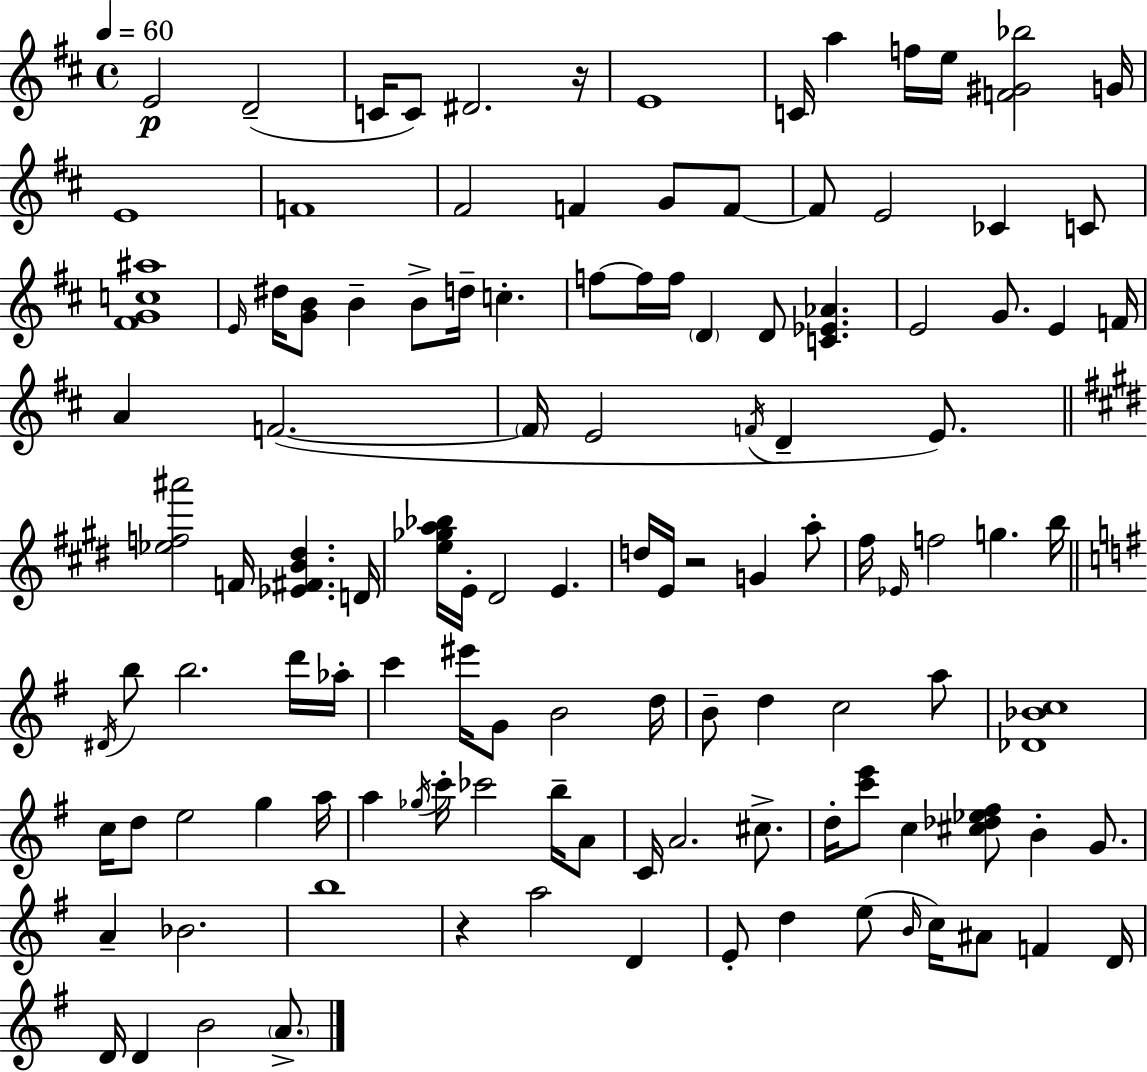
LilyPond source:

{
  \clef treble
  \time 4/4
  \defaultTimeSignature
  \key d \major
  \tempo 4 = 60
  e'2\p d'2--( | c'16 c'8) dis'2. r16 | e'1 | c'16 a''4 f''16 e''16 <f' gis' bes''>2 g'16 | \break e'1 | f'1 | fis'2 f'4 g'8 f'8~ | f'8 e'2 ces'4 c'8 | \break <fis' g' c'' ais''>1 | \grace { e'16 } dis''16 <g' b'>8 b'4-- b'8-> d''16-- c''4.-. | f''8~ f''16 f''16 \parenthesize d'4 d'8 <c' ees' aes'>4. | e'2 g'8. e'4 f'16 | \break a'4 f'2.~( | \parenthesize f'16 e'2 \acciaccatura { f'16 } d'4-- e'8.) | \bar "||" \break \key e \major <ees'' f'' ais'''>2 f'16 <ees' fis' b' dis''>4. d'16 | <e'' ges'' a'' bes''>16 e'16-. dis'2 e'4. | d''16 e'16 r2 g'4 a''8-. | fis''16 \grace { ees'16 } f''2 g''4. b''16 | \break \bar "||" \break \key g \major \acciaccatura { dis'16 } b''8 b''2. d'''16 aes''16-. | c'''4 eis'''16 g'8 b'2 d''16 | b'8-- d''4 c''2 a''8 | <des' bes' c''>1 | \break c''16 d''8 e''2 g''4 a''16 | a''4 \acciaccatura { ges''16 } c'''16-. ces'''2 b''16-- a'8 | c'16 a'2. cis''8.-> | d''16-. <c''' e'''>8 c''4 <cis'' des'' ees'' fis''>8 b'4-. g'8. | \break a'4-- bes'2. | b''1 | r4 a''2 d'4 | e'8-. d''4 e''8( \grace { b'16 } c''16) ais'8 f'4 d'16 | \break d'16 d'4 b'2 \parenthesize a'8.-> | \bar "|."
}